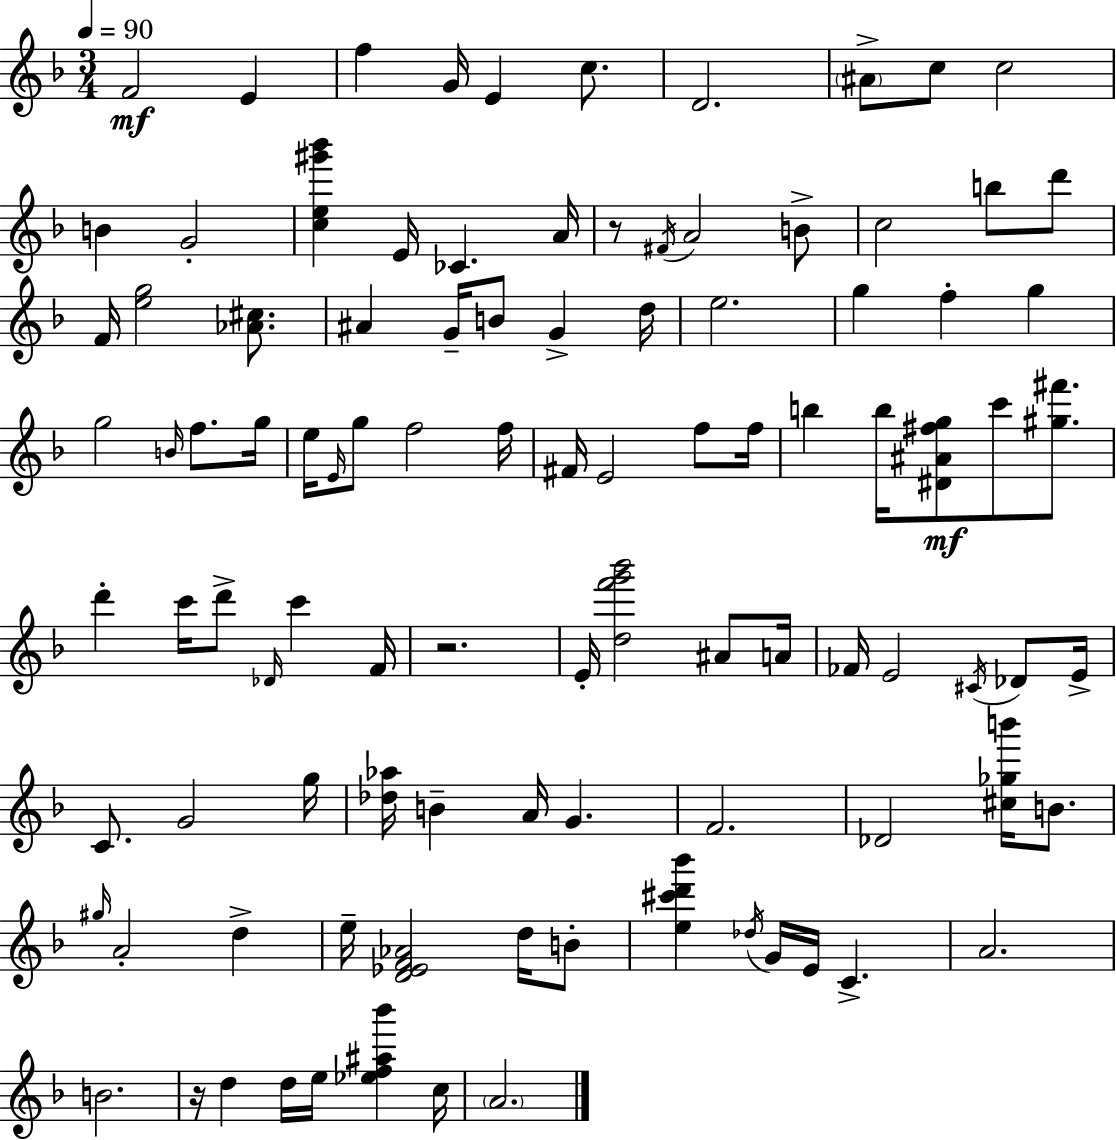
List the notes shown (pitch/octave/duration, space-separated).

F4/h E4/q F5/q G4/s E4/q C5/e. D4/h. A#4/e C5/e C5/h B4/q G4/h [C5,E5,G#6,Bb6]/q E4/s Cb4/q. A4/s R/e {F#4/s} A4/h B4/e C5/h B5/e D6/e F4/s [E5,G5]/h [Ab4,C#5]/e. A#4/q G4/s B4/e G4/q D5/s E5/h. G5/q F5/q G5/q G5/h {B4/s} F5/e. G5/s E5/s {E4/s} G5/e F5/h F5/s F#4/s E4/h F5/e F5/s B5/q B5/s [D#4,A#4,F#5,G5]/e C6/e [G#5,F#6]/e. D6/q C6/s D6/e {Db4/s} C6/q F4/s R/h. E4/s [D5,F6,G6,Bb6]/h A#4/e A4/s Fb4/s E4/h {C#4/s} Db4/e E4/s C4/e. G4/h G5/s [Db5,Ab5]/s B4/q A4/s G4/q. F4/h. Db4/h [C#5,Gb5,B6]/s B4/e. {G#5/s} A4/h D5/q E5/s [D4,Eb4,F4,Ab4]/h D5/s B4/e [E5,C#6,D6,Bb6]/q {Db5/s} G4/s E4/s C4/q. A4/h. B4/h. R/s D5/q D5/s E5/s [Eb5,F5,A#5,Bb6]/q C5/s A4/h.